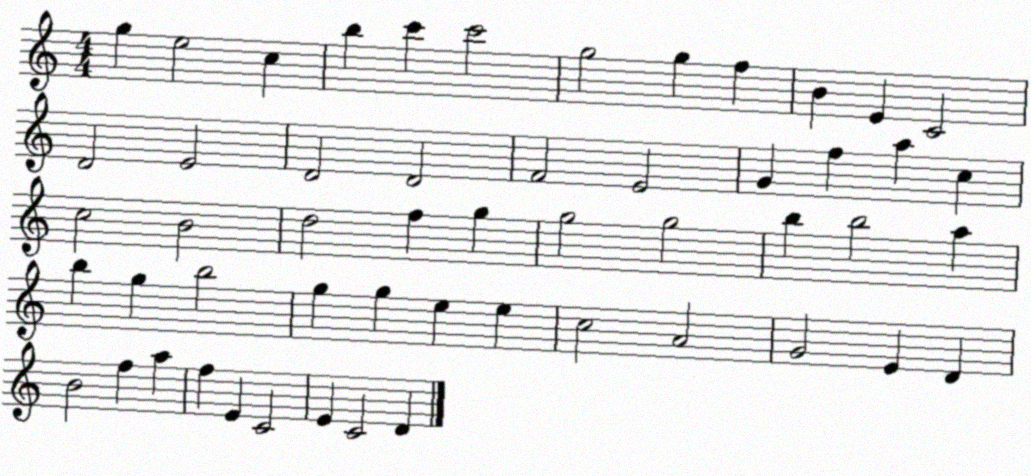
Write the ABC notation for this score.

X:1
T:
M:4/4
L:1/8
K:C
g2 e4 c2 | b2 c'2 c'4 | g4 g2 f2 | B2 E2 C4 |
D4 E4 | D4 D4 | F4 E4 | G2 f2 a2 c2 |
c4 B4 | d4 f2 g2 | g4 g4 | b2 b4 a2 |
b2 g2 b4 | g2 g2 e2 e2 | c4 A4 | G4 E2 D2 |
B4 f2 a2 | f2 E2 C4 | E2 C4 D2 |]